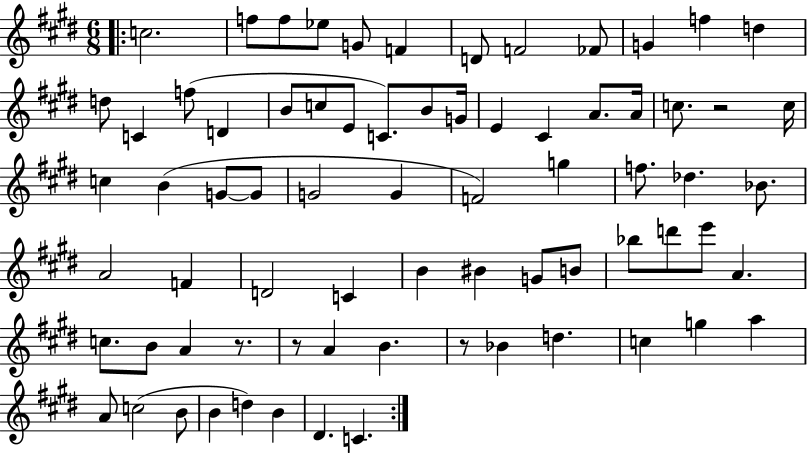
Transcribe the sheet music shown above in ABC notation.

X:1
T:
M:6/8
L:1/8
K:E
|: =c6 | =f =f _e =G =F2 | =D =F4 _F | =G2 =f2 =d2 |
=d =C2 (=f =D2 | B =c E =C3/2) B =G/2 | E2 C2 A3/2 A/2 | =c3/2 z4 =c/2 |
=c2 (B2 =G- =G | =G4 =G2 | =F4) =g2 | =f3/2 _d3 _B3/2 |
A4 =F2 | =D4 =C2 | B2 ^B2 =G =B | _b =d' e' A3 |
=c3/2 B A2 z3/2 | z A2 B3 | z _B2 =d3 | =c2 =g2 a2 |
A (=c4 B | B2 =d2) B2 | D3 =C3 :|